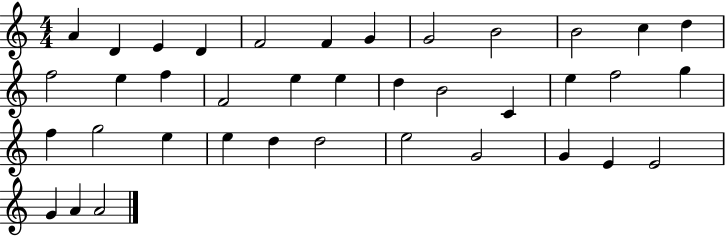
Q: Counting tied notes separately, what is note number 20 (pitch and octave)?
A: B4